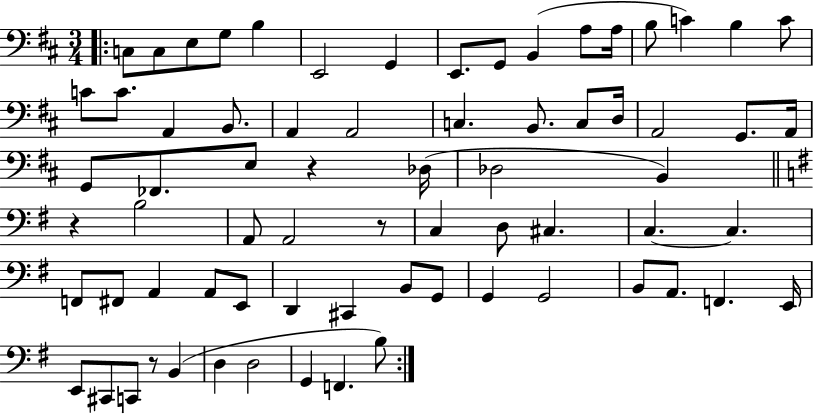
X:1
T:
M:3/4
L:1/8
K:D clef=bass
|: =C, =C, E, G, B,2 | E,,4 G,,2 | E,,3/2 G,, (B,,2 A, A,/2 | B, =C2) B,2 =C |
=C =C3/2 A,,2 B,,3/2 | A,,2 A,,4 | =C,3 B,,3/2 =C, D,/2 | A,,4 G,,3/2 A,,/2 |
G,, _F,,3/2 E, z2 (_D,/2 | _D,4 B,,2) ||
K:G clef=bass
z2 B,4 | A,, A,,4 z | C,2 D, ^C,3 | C,3- C,3 |
=F,, ^F,, A,,2 A,, E,, | D,,2 ^C,,2 B,, G,, | G,,2 G,,4 | B,, A,,3/2 =F,,3 E,,/2 |
E,, ^C,, =C,, z (B,,2 | D,2 D,4 | G,,2 =F,,3 B,) :|